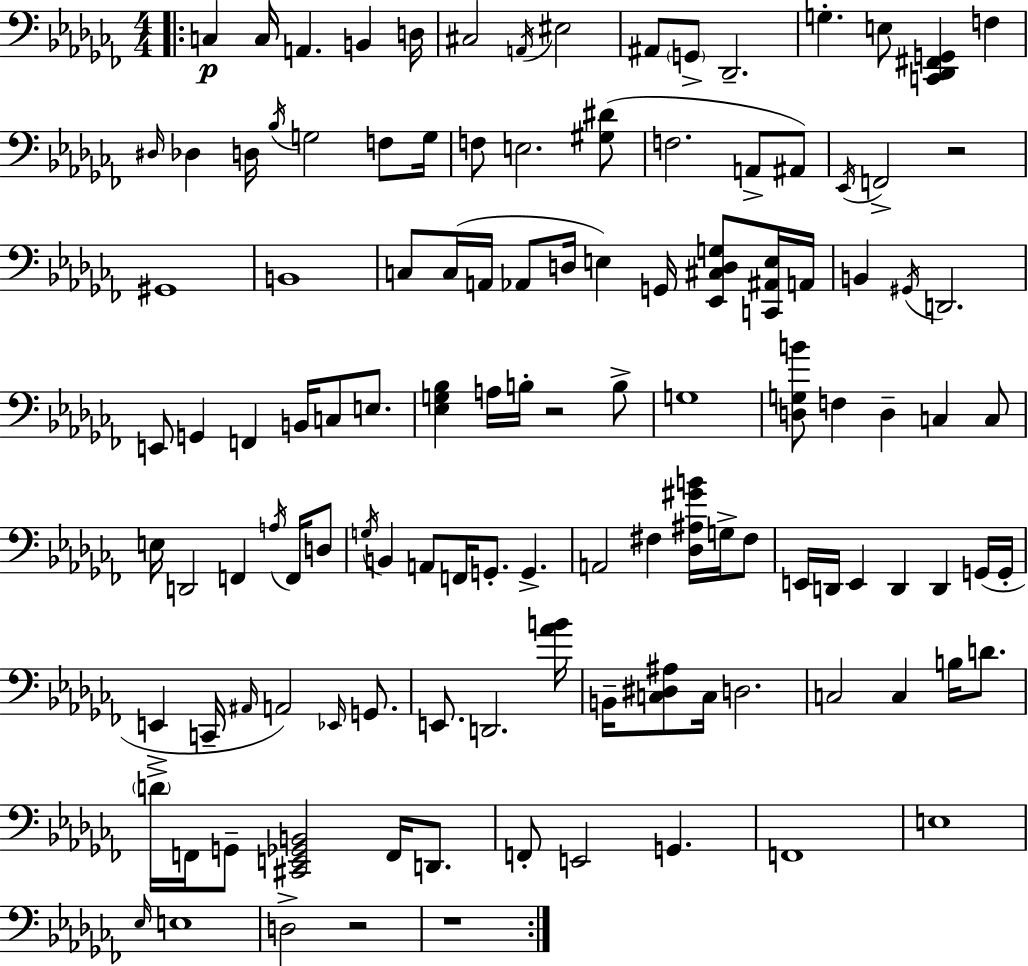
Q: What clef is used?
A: bass